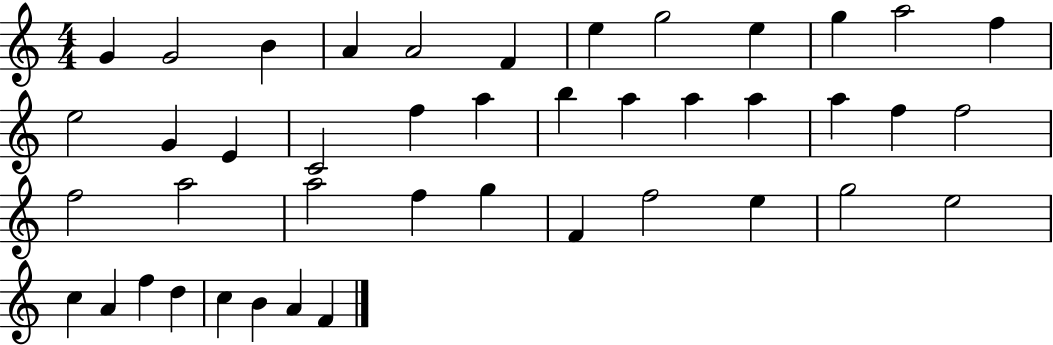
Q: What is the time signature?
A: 4/4